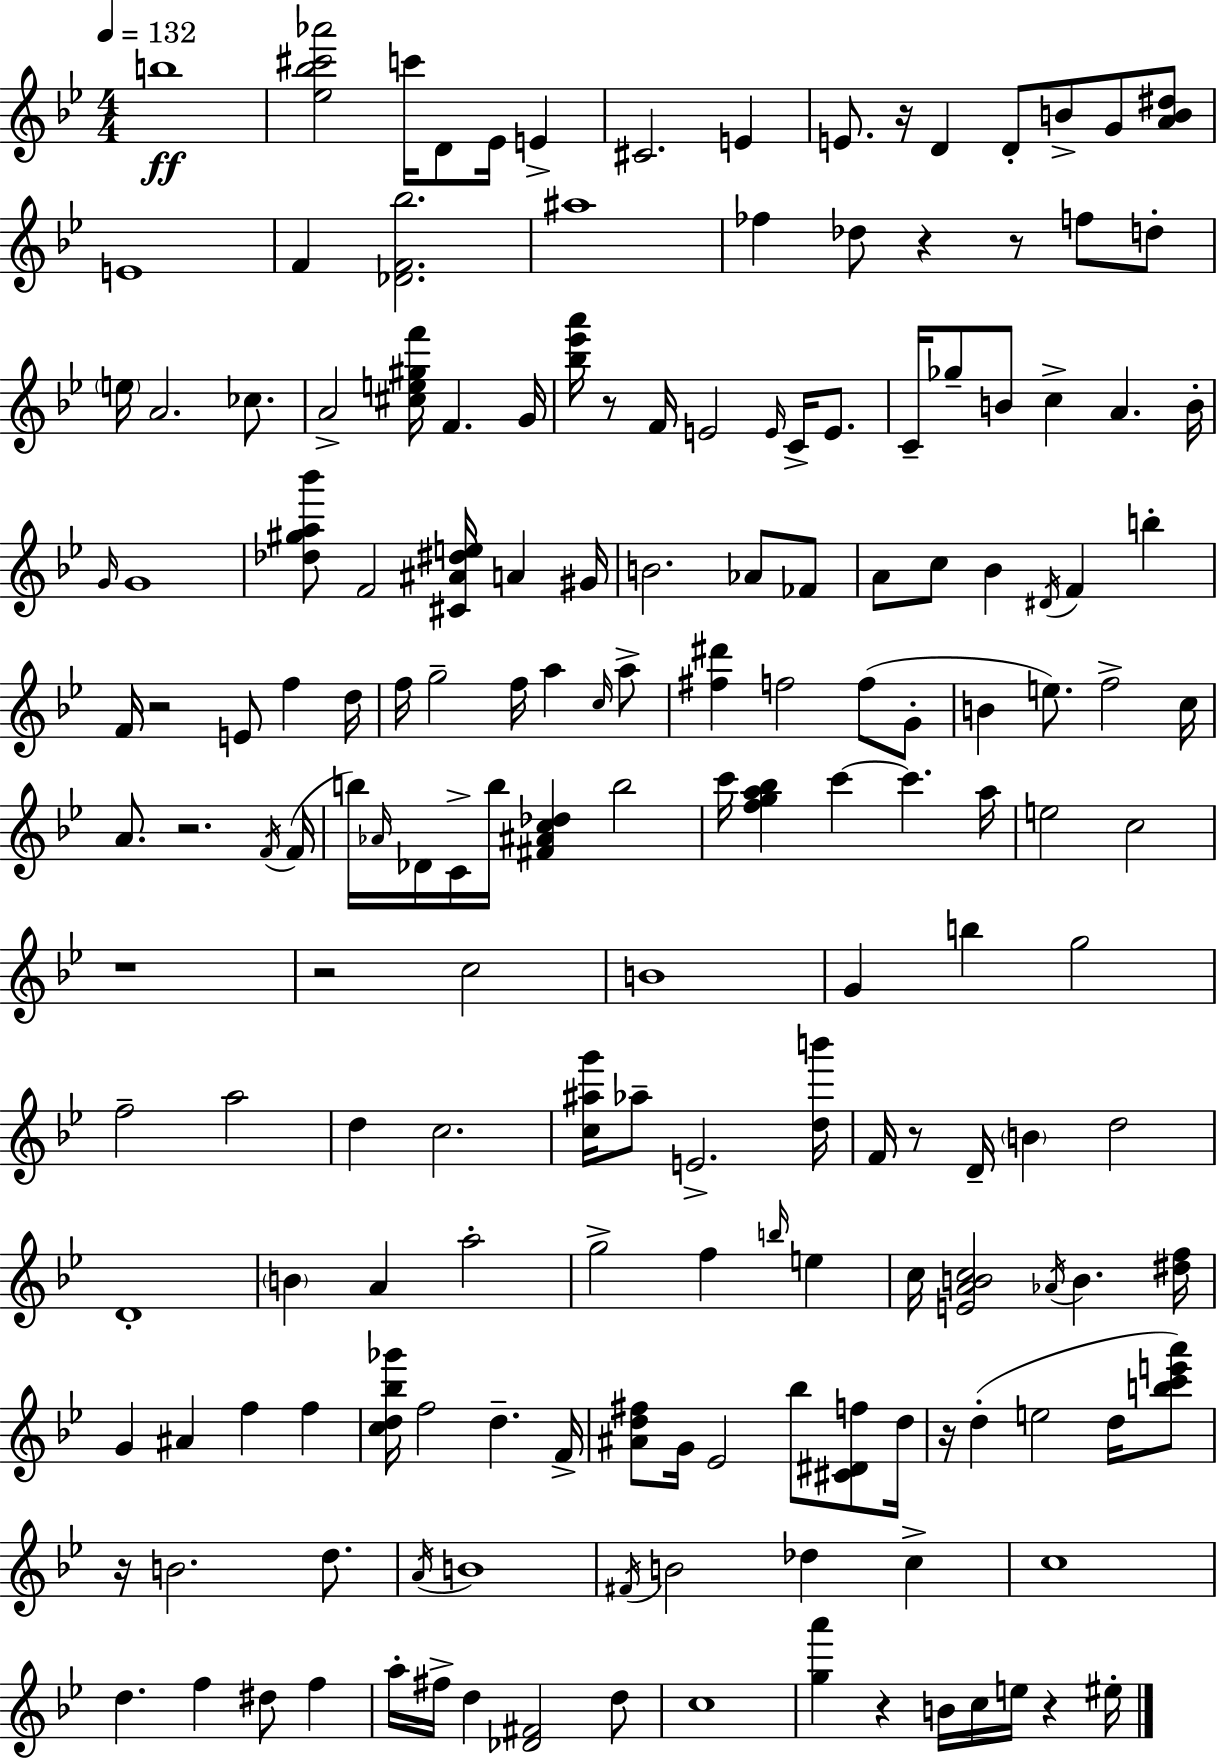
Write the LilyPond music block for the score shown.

{
  \clef treble
  \numericTimeSignature
  \time 4/4
  \key bes \major
  \tempo 4 = 132
  b''1\ff | <ees'' bes'' cis''' aes'''>2 c'''16 d'8 ees'16 e'4-> | cis'2. e'4 | e'8. r16 d'4 d'8-. b'8-> g'8 <a' b' dis''>8 | \break e'1 | f'4 <des' f' bes''>2. | ais''1 | fes''4 des''8 r4 r8 f''8 d''8-. | \break \parenthesize e''16 a'2. ces''8. | a'2-> <cis'' e'' gis'' f'''>16 f'4. g'16 | <bes'' ees''' a'''>16 r8 f'16 e'2 \grace { e'16 } c'16-> e'8. | c'16-- ges''8-- b'8 c''4-> a'4. b'16-. | \break \grace { g'16 } g'1 | <des'' gis'' a'' bes'''>8 f'2 <cis' ais' dis'' e''>16 a'4 gis'16 | b'2. aes'8 fes'8 | a'8 c''8 bes'4 \acciaccatura { dis'16 } f'4 b''4-. | \break f'16 r2 e'8 f''4 d''16 | f''16 g''2-- f''16 a''4 \grace { c''16 } a''8-> | <fis'' dis'''>4 f''2 f''8( g'8-. | b'4 e''8.) f''2-> c''16 | \break a'8. r2. \acciaccatura { f'16 }( f'16 | b''16) \grace { aes'16 } des'16 c'16-> b''16 <fis' ais' c'' des''>4 b''2 | c'''16 <f'' g'' a'' bes''>4 c'''4~ c'''4. a''16 | e''2 c''2 | \break r1 | r2 c''2 | b'1 | g'4 b''4 g''2 | \break f''2-- a''2 | d''4 c''2. | <c'' ais'' g'''>16 aes''8-- e'2.-> <d'' b'''>16 | f'16 r8 d'16-- \parenthesize b'4 d''2 | \break d'1-. | \parenthesize b'4 a'4 a''2-. | g''2-> f''4 \grace { b''16 } e''4 | c''16 <e' a' b' c''>2 \acciaccatura { aes'16 } b'4. <dis'' f''>16 | \break g'4 ais'4 f''4 f''4 | <c'' d'' bes'' ges'''>16 f''2 d''4.-- f'16-> | <ais' d'' fis''>8 g'16 ees'2 bes''8 <cis' dis' f''>8 d''16 | r16 d''4-.( e''2 d''16 <b'' c''' e''' a'''>8) | \break r16 b'2. d''8. | \acciaccatura { a'16 } b'1 | \acciaccatura { fis'16 } b'2 des''4 c''4-> | c''1 | \break d''4. f''4 dis''8 f''4 | a''16-. fis''16-> d''4 <des' fis'>2 d''8 | c''1 | <g'' a'''>4 r4 b'16 c''16 e''16 r4 eis''16-. | \break \bar "|."
}